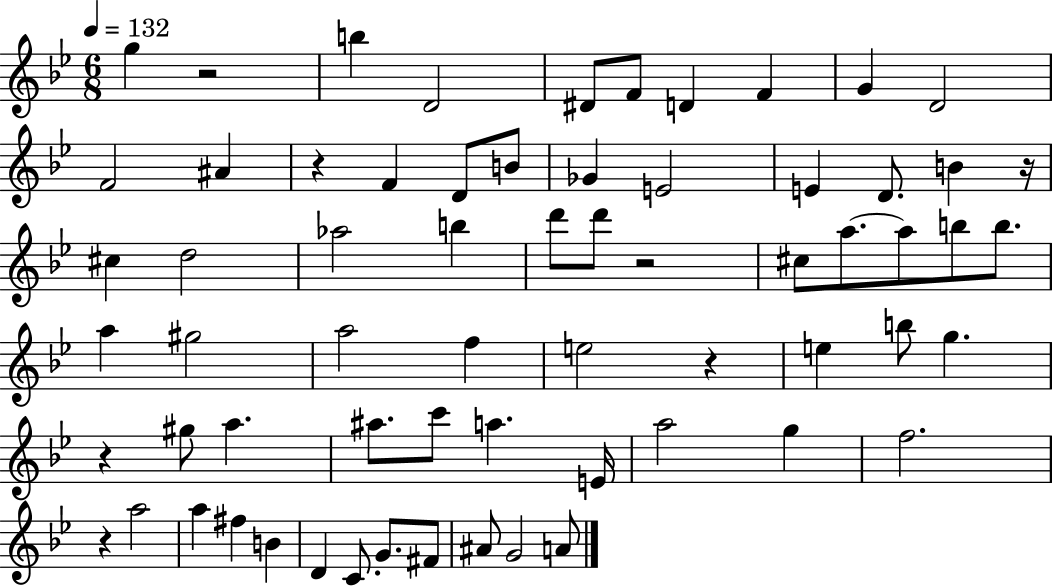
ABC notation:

X:1
T:
M:6/8
L:1/8
Q:1/4=132
K:Bb
g2 z4 | =b2 D4 | ^D F =D2 F2 | G2 D4 |
F4 ^A2 | z2 F2 D =B | _G2 =E4 | =E2 D3/2 =B2 z/2 |
^c2 d4 | _a4 =b2 | d' d' z4 | ^c a3/2- a =b =b3/2 |
a2 ^g4 | a4 f2 | =e4 z2 | =e2 =b g3 |
z2 ^g a3 | ^a3/2 c' =a3 =E/2 | a4 g2 | f6 |
z2 a4 | a2 ^f2 =B2 | D2 C3/2 G3/2 ^F | ^A G4 =A |]